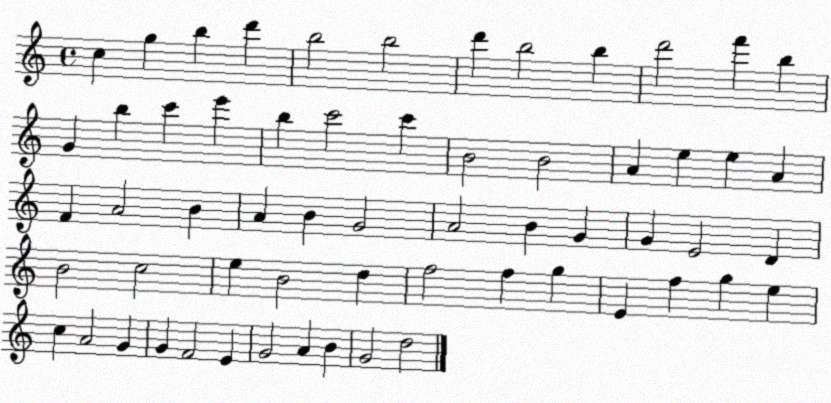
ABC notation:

X:1
T:
M:C
L:1/8
K:C
c2 g2 b2 d'2 | b4 b4 | d'2 b4 b2 | d'4 f'2 b2 |
G2 b2 c'2 e'2 | b2 c'4 c'2 | B4 B4 | A2 e2 e2 A2 |
F2 A4 B2 | A2 B2 G4 | A4 B2 G2 | G2 E4 D2 |
B4 c4 | e2 B4 d2 | f4 f2 g2 | E2 f2 g2 e2 |
c2 A4 G2 | G2 F4 E2 | G4 A2 B2 | G4 d4 |]